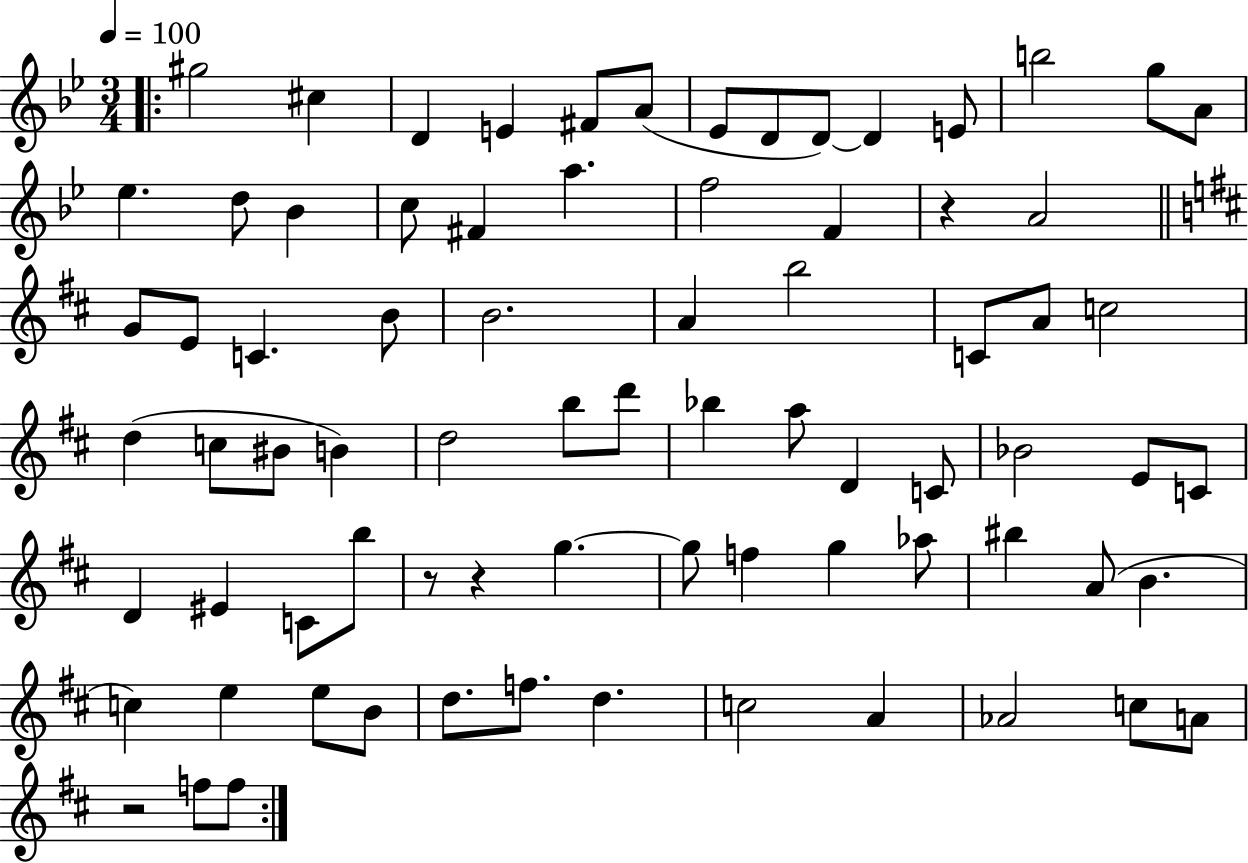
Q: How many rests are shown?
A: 4